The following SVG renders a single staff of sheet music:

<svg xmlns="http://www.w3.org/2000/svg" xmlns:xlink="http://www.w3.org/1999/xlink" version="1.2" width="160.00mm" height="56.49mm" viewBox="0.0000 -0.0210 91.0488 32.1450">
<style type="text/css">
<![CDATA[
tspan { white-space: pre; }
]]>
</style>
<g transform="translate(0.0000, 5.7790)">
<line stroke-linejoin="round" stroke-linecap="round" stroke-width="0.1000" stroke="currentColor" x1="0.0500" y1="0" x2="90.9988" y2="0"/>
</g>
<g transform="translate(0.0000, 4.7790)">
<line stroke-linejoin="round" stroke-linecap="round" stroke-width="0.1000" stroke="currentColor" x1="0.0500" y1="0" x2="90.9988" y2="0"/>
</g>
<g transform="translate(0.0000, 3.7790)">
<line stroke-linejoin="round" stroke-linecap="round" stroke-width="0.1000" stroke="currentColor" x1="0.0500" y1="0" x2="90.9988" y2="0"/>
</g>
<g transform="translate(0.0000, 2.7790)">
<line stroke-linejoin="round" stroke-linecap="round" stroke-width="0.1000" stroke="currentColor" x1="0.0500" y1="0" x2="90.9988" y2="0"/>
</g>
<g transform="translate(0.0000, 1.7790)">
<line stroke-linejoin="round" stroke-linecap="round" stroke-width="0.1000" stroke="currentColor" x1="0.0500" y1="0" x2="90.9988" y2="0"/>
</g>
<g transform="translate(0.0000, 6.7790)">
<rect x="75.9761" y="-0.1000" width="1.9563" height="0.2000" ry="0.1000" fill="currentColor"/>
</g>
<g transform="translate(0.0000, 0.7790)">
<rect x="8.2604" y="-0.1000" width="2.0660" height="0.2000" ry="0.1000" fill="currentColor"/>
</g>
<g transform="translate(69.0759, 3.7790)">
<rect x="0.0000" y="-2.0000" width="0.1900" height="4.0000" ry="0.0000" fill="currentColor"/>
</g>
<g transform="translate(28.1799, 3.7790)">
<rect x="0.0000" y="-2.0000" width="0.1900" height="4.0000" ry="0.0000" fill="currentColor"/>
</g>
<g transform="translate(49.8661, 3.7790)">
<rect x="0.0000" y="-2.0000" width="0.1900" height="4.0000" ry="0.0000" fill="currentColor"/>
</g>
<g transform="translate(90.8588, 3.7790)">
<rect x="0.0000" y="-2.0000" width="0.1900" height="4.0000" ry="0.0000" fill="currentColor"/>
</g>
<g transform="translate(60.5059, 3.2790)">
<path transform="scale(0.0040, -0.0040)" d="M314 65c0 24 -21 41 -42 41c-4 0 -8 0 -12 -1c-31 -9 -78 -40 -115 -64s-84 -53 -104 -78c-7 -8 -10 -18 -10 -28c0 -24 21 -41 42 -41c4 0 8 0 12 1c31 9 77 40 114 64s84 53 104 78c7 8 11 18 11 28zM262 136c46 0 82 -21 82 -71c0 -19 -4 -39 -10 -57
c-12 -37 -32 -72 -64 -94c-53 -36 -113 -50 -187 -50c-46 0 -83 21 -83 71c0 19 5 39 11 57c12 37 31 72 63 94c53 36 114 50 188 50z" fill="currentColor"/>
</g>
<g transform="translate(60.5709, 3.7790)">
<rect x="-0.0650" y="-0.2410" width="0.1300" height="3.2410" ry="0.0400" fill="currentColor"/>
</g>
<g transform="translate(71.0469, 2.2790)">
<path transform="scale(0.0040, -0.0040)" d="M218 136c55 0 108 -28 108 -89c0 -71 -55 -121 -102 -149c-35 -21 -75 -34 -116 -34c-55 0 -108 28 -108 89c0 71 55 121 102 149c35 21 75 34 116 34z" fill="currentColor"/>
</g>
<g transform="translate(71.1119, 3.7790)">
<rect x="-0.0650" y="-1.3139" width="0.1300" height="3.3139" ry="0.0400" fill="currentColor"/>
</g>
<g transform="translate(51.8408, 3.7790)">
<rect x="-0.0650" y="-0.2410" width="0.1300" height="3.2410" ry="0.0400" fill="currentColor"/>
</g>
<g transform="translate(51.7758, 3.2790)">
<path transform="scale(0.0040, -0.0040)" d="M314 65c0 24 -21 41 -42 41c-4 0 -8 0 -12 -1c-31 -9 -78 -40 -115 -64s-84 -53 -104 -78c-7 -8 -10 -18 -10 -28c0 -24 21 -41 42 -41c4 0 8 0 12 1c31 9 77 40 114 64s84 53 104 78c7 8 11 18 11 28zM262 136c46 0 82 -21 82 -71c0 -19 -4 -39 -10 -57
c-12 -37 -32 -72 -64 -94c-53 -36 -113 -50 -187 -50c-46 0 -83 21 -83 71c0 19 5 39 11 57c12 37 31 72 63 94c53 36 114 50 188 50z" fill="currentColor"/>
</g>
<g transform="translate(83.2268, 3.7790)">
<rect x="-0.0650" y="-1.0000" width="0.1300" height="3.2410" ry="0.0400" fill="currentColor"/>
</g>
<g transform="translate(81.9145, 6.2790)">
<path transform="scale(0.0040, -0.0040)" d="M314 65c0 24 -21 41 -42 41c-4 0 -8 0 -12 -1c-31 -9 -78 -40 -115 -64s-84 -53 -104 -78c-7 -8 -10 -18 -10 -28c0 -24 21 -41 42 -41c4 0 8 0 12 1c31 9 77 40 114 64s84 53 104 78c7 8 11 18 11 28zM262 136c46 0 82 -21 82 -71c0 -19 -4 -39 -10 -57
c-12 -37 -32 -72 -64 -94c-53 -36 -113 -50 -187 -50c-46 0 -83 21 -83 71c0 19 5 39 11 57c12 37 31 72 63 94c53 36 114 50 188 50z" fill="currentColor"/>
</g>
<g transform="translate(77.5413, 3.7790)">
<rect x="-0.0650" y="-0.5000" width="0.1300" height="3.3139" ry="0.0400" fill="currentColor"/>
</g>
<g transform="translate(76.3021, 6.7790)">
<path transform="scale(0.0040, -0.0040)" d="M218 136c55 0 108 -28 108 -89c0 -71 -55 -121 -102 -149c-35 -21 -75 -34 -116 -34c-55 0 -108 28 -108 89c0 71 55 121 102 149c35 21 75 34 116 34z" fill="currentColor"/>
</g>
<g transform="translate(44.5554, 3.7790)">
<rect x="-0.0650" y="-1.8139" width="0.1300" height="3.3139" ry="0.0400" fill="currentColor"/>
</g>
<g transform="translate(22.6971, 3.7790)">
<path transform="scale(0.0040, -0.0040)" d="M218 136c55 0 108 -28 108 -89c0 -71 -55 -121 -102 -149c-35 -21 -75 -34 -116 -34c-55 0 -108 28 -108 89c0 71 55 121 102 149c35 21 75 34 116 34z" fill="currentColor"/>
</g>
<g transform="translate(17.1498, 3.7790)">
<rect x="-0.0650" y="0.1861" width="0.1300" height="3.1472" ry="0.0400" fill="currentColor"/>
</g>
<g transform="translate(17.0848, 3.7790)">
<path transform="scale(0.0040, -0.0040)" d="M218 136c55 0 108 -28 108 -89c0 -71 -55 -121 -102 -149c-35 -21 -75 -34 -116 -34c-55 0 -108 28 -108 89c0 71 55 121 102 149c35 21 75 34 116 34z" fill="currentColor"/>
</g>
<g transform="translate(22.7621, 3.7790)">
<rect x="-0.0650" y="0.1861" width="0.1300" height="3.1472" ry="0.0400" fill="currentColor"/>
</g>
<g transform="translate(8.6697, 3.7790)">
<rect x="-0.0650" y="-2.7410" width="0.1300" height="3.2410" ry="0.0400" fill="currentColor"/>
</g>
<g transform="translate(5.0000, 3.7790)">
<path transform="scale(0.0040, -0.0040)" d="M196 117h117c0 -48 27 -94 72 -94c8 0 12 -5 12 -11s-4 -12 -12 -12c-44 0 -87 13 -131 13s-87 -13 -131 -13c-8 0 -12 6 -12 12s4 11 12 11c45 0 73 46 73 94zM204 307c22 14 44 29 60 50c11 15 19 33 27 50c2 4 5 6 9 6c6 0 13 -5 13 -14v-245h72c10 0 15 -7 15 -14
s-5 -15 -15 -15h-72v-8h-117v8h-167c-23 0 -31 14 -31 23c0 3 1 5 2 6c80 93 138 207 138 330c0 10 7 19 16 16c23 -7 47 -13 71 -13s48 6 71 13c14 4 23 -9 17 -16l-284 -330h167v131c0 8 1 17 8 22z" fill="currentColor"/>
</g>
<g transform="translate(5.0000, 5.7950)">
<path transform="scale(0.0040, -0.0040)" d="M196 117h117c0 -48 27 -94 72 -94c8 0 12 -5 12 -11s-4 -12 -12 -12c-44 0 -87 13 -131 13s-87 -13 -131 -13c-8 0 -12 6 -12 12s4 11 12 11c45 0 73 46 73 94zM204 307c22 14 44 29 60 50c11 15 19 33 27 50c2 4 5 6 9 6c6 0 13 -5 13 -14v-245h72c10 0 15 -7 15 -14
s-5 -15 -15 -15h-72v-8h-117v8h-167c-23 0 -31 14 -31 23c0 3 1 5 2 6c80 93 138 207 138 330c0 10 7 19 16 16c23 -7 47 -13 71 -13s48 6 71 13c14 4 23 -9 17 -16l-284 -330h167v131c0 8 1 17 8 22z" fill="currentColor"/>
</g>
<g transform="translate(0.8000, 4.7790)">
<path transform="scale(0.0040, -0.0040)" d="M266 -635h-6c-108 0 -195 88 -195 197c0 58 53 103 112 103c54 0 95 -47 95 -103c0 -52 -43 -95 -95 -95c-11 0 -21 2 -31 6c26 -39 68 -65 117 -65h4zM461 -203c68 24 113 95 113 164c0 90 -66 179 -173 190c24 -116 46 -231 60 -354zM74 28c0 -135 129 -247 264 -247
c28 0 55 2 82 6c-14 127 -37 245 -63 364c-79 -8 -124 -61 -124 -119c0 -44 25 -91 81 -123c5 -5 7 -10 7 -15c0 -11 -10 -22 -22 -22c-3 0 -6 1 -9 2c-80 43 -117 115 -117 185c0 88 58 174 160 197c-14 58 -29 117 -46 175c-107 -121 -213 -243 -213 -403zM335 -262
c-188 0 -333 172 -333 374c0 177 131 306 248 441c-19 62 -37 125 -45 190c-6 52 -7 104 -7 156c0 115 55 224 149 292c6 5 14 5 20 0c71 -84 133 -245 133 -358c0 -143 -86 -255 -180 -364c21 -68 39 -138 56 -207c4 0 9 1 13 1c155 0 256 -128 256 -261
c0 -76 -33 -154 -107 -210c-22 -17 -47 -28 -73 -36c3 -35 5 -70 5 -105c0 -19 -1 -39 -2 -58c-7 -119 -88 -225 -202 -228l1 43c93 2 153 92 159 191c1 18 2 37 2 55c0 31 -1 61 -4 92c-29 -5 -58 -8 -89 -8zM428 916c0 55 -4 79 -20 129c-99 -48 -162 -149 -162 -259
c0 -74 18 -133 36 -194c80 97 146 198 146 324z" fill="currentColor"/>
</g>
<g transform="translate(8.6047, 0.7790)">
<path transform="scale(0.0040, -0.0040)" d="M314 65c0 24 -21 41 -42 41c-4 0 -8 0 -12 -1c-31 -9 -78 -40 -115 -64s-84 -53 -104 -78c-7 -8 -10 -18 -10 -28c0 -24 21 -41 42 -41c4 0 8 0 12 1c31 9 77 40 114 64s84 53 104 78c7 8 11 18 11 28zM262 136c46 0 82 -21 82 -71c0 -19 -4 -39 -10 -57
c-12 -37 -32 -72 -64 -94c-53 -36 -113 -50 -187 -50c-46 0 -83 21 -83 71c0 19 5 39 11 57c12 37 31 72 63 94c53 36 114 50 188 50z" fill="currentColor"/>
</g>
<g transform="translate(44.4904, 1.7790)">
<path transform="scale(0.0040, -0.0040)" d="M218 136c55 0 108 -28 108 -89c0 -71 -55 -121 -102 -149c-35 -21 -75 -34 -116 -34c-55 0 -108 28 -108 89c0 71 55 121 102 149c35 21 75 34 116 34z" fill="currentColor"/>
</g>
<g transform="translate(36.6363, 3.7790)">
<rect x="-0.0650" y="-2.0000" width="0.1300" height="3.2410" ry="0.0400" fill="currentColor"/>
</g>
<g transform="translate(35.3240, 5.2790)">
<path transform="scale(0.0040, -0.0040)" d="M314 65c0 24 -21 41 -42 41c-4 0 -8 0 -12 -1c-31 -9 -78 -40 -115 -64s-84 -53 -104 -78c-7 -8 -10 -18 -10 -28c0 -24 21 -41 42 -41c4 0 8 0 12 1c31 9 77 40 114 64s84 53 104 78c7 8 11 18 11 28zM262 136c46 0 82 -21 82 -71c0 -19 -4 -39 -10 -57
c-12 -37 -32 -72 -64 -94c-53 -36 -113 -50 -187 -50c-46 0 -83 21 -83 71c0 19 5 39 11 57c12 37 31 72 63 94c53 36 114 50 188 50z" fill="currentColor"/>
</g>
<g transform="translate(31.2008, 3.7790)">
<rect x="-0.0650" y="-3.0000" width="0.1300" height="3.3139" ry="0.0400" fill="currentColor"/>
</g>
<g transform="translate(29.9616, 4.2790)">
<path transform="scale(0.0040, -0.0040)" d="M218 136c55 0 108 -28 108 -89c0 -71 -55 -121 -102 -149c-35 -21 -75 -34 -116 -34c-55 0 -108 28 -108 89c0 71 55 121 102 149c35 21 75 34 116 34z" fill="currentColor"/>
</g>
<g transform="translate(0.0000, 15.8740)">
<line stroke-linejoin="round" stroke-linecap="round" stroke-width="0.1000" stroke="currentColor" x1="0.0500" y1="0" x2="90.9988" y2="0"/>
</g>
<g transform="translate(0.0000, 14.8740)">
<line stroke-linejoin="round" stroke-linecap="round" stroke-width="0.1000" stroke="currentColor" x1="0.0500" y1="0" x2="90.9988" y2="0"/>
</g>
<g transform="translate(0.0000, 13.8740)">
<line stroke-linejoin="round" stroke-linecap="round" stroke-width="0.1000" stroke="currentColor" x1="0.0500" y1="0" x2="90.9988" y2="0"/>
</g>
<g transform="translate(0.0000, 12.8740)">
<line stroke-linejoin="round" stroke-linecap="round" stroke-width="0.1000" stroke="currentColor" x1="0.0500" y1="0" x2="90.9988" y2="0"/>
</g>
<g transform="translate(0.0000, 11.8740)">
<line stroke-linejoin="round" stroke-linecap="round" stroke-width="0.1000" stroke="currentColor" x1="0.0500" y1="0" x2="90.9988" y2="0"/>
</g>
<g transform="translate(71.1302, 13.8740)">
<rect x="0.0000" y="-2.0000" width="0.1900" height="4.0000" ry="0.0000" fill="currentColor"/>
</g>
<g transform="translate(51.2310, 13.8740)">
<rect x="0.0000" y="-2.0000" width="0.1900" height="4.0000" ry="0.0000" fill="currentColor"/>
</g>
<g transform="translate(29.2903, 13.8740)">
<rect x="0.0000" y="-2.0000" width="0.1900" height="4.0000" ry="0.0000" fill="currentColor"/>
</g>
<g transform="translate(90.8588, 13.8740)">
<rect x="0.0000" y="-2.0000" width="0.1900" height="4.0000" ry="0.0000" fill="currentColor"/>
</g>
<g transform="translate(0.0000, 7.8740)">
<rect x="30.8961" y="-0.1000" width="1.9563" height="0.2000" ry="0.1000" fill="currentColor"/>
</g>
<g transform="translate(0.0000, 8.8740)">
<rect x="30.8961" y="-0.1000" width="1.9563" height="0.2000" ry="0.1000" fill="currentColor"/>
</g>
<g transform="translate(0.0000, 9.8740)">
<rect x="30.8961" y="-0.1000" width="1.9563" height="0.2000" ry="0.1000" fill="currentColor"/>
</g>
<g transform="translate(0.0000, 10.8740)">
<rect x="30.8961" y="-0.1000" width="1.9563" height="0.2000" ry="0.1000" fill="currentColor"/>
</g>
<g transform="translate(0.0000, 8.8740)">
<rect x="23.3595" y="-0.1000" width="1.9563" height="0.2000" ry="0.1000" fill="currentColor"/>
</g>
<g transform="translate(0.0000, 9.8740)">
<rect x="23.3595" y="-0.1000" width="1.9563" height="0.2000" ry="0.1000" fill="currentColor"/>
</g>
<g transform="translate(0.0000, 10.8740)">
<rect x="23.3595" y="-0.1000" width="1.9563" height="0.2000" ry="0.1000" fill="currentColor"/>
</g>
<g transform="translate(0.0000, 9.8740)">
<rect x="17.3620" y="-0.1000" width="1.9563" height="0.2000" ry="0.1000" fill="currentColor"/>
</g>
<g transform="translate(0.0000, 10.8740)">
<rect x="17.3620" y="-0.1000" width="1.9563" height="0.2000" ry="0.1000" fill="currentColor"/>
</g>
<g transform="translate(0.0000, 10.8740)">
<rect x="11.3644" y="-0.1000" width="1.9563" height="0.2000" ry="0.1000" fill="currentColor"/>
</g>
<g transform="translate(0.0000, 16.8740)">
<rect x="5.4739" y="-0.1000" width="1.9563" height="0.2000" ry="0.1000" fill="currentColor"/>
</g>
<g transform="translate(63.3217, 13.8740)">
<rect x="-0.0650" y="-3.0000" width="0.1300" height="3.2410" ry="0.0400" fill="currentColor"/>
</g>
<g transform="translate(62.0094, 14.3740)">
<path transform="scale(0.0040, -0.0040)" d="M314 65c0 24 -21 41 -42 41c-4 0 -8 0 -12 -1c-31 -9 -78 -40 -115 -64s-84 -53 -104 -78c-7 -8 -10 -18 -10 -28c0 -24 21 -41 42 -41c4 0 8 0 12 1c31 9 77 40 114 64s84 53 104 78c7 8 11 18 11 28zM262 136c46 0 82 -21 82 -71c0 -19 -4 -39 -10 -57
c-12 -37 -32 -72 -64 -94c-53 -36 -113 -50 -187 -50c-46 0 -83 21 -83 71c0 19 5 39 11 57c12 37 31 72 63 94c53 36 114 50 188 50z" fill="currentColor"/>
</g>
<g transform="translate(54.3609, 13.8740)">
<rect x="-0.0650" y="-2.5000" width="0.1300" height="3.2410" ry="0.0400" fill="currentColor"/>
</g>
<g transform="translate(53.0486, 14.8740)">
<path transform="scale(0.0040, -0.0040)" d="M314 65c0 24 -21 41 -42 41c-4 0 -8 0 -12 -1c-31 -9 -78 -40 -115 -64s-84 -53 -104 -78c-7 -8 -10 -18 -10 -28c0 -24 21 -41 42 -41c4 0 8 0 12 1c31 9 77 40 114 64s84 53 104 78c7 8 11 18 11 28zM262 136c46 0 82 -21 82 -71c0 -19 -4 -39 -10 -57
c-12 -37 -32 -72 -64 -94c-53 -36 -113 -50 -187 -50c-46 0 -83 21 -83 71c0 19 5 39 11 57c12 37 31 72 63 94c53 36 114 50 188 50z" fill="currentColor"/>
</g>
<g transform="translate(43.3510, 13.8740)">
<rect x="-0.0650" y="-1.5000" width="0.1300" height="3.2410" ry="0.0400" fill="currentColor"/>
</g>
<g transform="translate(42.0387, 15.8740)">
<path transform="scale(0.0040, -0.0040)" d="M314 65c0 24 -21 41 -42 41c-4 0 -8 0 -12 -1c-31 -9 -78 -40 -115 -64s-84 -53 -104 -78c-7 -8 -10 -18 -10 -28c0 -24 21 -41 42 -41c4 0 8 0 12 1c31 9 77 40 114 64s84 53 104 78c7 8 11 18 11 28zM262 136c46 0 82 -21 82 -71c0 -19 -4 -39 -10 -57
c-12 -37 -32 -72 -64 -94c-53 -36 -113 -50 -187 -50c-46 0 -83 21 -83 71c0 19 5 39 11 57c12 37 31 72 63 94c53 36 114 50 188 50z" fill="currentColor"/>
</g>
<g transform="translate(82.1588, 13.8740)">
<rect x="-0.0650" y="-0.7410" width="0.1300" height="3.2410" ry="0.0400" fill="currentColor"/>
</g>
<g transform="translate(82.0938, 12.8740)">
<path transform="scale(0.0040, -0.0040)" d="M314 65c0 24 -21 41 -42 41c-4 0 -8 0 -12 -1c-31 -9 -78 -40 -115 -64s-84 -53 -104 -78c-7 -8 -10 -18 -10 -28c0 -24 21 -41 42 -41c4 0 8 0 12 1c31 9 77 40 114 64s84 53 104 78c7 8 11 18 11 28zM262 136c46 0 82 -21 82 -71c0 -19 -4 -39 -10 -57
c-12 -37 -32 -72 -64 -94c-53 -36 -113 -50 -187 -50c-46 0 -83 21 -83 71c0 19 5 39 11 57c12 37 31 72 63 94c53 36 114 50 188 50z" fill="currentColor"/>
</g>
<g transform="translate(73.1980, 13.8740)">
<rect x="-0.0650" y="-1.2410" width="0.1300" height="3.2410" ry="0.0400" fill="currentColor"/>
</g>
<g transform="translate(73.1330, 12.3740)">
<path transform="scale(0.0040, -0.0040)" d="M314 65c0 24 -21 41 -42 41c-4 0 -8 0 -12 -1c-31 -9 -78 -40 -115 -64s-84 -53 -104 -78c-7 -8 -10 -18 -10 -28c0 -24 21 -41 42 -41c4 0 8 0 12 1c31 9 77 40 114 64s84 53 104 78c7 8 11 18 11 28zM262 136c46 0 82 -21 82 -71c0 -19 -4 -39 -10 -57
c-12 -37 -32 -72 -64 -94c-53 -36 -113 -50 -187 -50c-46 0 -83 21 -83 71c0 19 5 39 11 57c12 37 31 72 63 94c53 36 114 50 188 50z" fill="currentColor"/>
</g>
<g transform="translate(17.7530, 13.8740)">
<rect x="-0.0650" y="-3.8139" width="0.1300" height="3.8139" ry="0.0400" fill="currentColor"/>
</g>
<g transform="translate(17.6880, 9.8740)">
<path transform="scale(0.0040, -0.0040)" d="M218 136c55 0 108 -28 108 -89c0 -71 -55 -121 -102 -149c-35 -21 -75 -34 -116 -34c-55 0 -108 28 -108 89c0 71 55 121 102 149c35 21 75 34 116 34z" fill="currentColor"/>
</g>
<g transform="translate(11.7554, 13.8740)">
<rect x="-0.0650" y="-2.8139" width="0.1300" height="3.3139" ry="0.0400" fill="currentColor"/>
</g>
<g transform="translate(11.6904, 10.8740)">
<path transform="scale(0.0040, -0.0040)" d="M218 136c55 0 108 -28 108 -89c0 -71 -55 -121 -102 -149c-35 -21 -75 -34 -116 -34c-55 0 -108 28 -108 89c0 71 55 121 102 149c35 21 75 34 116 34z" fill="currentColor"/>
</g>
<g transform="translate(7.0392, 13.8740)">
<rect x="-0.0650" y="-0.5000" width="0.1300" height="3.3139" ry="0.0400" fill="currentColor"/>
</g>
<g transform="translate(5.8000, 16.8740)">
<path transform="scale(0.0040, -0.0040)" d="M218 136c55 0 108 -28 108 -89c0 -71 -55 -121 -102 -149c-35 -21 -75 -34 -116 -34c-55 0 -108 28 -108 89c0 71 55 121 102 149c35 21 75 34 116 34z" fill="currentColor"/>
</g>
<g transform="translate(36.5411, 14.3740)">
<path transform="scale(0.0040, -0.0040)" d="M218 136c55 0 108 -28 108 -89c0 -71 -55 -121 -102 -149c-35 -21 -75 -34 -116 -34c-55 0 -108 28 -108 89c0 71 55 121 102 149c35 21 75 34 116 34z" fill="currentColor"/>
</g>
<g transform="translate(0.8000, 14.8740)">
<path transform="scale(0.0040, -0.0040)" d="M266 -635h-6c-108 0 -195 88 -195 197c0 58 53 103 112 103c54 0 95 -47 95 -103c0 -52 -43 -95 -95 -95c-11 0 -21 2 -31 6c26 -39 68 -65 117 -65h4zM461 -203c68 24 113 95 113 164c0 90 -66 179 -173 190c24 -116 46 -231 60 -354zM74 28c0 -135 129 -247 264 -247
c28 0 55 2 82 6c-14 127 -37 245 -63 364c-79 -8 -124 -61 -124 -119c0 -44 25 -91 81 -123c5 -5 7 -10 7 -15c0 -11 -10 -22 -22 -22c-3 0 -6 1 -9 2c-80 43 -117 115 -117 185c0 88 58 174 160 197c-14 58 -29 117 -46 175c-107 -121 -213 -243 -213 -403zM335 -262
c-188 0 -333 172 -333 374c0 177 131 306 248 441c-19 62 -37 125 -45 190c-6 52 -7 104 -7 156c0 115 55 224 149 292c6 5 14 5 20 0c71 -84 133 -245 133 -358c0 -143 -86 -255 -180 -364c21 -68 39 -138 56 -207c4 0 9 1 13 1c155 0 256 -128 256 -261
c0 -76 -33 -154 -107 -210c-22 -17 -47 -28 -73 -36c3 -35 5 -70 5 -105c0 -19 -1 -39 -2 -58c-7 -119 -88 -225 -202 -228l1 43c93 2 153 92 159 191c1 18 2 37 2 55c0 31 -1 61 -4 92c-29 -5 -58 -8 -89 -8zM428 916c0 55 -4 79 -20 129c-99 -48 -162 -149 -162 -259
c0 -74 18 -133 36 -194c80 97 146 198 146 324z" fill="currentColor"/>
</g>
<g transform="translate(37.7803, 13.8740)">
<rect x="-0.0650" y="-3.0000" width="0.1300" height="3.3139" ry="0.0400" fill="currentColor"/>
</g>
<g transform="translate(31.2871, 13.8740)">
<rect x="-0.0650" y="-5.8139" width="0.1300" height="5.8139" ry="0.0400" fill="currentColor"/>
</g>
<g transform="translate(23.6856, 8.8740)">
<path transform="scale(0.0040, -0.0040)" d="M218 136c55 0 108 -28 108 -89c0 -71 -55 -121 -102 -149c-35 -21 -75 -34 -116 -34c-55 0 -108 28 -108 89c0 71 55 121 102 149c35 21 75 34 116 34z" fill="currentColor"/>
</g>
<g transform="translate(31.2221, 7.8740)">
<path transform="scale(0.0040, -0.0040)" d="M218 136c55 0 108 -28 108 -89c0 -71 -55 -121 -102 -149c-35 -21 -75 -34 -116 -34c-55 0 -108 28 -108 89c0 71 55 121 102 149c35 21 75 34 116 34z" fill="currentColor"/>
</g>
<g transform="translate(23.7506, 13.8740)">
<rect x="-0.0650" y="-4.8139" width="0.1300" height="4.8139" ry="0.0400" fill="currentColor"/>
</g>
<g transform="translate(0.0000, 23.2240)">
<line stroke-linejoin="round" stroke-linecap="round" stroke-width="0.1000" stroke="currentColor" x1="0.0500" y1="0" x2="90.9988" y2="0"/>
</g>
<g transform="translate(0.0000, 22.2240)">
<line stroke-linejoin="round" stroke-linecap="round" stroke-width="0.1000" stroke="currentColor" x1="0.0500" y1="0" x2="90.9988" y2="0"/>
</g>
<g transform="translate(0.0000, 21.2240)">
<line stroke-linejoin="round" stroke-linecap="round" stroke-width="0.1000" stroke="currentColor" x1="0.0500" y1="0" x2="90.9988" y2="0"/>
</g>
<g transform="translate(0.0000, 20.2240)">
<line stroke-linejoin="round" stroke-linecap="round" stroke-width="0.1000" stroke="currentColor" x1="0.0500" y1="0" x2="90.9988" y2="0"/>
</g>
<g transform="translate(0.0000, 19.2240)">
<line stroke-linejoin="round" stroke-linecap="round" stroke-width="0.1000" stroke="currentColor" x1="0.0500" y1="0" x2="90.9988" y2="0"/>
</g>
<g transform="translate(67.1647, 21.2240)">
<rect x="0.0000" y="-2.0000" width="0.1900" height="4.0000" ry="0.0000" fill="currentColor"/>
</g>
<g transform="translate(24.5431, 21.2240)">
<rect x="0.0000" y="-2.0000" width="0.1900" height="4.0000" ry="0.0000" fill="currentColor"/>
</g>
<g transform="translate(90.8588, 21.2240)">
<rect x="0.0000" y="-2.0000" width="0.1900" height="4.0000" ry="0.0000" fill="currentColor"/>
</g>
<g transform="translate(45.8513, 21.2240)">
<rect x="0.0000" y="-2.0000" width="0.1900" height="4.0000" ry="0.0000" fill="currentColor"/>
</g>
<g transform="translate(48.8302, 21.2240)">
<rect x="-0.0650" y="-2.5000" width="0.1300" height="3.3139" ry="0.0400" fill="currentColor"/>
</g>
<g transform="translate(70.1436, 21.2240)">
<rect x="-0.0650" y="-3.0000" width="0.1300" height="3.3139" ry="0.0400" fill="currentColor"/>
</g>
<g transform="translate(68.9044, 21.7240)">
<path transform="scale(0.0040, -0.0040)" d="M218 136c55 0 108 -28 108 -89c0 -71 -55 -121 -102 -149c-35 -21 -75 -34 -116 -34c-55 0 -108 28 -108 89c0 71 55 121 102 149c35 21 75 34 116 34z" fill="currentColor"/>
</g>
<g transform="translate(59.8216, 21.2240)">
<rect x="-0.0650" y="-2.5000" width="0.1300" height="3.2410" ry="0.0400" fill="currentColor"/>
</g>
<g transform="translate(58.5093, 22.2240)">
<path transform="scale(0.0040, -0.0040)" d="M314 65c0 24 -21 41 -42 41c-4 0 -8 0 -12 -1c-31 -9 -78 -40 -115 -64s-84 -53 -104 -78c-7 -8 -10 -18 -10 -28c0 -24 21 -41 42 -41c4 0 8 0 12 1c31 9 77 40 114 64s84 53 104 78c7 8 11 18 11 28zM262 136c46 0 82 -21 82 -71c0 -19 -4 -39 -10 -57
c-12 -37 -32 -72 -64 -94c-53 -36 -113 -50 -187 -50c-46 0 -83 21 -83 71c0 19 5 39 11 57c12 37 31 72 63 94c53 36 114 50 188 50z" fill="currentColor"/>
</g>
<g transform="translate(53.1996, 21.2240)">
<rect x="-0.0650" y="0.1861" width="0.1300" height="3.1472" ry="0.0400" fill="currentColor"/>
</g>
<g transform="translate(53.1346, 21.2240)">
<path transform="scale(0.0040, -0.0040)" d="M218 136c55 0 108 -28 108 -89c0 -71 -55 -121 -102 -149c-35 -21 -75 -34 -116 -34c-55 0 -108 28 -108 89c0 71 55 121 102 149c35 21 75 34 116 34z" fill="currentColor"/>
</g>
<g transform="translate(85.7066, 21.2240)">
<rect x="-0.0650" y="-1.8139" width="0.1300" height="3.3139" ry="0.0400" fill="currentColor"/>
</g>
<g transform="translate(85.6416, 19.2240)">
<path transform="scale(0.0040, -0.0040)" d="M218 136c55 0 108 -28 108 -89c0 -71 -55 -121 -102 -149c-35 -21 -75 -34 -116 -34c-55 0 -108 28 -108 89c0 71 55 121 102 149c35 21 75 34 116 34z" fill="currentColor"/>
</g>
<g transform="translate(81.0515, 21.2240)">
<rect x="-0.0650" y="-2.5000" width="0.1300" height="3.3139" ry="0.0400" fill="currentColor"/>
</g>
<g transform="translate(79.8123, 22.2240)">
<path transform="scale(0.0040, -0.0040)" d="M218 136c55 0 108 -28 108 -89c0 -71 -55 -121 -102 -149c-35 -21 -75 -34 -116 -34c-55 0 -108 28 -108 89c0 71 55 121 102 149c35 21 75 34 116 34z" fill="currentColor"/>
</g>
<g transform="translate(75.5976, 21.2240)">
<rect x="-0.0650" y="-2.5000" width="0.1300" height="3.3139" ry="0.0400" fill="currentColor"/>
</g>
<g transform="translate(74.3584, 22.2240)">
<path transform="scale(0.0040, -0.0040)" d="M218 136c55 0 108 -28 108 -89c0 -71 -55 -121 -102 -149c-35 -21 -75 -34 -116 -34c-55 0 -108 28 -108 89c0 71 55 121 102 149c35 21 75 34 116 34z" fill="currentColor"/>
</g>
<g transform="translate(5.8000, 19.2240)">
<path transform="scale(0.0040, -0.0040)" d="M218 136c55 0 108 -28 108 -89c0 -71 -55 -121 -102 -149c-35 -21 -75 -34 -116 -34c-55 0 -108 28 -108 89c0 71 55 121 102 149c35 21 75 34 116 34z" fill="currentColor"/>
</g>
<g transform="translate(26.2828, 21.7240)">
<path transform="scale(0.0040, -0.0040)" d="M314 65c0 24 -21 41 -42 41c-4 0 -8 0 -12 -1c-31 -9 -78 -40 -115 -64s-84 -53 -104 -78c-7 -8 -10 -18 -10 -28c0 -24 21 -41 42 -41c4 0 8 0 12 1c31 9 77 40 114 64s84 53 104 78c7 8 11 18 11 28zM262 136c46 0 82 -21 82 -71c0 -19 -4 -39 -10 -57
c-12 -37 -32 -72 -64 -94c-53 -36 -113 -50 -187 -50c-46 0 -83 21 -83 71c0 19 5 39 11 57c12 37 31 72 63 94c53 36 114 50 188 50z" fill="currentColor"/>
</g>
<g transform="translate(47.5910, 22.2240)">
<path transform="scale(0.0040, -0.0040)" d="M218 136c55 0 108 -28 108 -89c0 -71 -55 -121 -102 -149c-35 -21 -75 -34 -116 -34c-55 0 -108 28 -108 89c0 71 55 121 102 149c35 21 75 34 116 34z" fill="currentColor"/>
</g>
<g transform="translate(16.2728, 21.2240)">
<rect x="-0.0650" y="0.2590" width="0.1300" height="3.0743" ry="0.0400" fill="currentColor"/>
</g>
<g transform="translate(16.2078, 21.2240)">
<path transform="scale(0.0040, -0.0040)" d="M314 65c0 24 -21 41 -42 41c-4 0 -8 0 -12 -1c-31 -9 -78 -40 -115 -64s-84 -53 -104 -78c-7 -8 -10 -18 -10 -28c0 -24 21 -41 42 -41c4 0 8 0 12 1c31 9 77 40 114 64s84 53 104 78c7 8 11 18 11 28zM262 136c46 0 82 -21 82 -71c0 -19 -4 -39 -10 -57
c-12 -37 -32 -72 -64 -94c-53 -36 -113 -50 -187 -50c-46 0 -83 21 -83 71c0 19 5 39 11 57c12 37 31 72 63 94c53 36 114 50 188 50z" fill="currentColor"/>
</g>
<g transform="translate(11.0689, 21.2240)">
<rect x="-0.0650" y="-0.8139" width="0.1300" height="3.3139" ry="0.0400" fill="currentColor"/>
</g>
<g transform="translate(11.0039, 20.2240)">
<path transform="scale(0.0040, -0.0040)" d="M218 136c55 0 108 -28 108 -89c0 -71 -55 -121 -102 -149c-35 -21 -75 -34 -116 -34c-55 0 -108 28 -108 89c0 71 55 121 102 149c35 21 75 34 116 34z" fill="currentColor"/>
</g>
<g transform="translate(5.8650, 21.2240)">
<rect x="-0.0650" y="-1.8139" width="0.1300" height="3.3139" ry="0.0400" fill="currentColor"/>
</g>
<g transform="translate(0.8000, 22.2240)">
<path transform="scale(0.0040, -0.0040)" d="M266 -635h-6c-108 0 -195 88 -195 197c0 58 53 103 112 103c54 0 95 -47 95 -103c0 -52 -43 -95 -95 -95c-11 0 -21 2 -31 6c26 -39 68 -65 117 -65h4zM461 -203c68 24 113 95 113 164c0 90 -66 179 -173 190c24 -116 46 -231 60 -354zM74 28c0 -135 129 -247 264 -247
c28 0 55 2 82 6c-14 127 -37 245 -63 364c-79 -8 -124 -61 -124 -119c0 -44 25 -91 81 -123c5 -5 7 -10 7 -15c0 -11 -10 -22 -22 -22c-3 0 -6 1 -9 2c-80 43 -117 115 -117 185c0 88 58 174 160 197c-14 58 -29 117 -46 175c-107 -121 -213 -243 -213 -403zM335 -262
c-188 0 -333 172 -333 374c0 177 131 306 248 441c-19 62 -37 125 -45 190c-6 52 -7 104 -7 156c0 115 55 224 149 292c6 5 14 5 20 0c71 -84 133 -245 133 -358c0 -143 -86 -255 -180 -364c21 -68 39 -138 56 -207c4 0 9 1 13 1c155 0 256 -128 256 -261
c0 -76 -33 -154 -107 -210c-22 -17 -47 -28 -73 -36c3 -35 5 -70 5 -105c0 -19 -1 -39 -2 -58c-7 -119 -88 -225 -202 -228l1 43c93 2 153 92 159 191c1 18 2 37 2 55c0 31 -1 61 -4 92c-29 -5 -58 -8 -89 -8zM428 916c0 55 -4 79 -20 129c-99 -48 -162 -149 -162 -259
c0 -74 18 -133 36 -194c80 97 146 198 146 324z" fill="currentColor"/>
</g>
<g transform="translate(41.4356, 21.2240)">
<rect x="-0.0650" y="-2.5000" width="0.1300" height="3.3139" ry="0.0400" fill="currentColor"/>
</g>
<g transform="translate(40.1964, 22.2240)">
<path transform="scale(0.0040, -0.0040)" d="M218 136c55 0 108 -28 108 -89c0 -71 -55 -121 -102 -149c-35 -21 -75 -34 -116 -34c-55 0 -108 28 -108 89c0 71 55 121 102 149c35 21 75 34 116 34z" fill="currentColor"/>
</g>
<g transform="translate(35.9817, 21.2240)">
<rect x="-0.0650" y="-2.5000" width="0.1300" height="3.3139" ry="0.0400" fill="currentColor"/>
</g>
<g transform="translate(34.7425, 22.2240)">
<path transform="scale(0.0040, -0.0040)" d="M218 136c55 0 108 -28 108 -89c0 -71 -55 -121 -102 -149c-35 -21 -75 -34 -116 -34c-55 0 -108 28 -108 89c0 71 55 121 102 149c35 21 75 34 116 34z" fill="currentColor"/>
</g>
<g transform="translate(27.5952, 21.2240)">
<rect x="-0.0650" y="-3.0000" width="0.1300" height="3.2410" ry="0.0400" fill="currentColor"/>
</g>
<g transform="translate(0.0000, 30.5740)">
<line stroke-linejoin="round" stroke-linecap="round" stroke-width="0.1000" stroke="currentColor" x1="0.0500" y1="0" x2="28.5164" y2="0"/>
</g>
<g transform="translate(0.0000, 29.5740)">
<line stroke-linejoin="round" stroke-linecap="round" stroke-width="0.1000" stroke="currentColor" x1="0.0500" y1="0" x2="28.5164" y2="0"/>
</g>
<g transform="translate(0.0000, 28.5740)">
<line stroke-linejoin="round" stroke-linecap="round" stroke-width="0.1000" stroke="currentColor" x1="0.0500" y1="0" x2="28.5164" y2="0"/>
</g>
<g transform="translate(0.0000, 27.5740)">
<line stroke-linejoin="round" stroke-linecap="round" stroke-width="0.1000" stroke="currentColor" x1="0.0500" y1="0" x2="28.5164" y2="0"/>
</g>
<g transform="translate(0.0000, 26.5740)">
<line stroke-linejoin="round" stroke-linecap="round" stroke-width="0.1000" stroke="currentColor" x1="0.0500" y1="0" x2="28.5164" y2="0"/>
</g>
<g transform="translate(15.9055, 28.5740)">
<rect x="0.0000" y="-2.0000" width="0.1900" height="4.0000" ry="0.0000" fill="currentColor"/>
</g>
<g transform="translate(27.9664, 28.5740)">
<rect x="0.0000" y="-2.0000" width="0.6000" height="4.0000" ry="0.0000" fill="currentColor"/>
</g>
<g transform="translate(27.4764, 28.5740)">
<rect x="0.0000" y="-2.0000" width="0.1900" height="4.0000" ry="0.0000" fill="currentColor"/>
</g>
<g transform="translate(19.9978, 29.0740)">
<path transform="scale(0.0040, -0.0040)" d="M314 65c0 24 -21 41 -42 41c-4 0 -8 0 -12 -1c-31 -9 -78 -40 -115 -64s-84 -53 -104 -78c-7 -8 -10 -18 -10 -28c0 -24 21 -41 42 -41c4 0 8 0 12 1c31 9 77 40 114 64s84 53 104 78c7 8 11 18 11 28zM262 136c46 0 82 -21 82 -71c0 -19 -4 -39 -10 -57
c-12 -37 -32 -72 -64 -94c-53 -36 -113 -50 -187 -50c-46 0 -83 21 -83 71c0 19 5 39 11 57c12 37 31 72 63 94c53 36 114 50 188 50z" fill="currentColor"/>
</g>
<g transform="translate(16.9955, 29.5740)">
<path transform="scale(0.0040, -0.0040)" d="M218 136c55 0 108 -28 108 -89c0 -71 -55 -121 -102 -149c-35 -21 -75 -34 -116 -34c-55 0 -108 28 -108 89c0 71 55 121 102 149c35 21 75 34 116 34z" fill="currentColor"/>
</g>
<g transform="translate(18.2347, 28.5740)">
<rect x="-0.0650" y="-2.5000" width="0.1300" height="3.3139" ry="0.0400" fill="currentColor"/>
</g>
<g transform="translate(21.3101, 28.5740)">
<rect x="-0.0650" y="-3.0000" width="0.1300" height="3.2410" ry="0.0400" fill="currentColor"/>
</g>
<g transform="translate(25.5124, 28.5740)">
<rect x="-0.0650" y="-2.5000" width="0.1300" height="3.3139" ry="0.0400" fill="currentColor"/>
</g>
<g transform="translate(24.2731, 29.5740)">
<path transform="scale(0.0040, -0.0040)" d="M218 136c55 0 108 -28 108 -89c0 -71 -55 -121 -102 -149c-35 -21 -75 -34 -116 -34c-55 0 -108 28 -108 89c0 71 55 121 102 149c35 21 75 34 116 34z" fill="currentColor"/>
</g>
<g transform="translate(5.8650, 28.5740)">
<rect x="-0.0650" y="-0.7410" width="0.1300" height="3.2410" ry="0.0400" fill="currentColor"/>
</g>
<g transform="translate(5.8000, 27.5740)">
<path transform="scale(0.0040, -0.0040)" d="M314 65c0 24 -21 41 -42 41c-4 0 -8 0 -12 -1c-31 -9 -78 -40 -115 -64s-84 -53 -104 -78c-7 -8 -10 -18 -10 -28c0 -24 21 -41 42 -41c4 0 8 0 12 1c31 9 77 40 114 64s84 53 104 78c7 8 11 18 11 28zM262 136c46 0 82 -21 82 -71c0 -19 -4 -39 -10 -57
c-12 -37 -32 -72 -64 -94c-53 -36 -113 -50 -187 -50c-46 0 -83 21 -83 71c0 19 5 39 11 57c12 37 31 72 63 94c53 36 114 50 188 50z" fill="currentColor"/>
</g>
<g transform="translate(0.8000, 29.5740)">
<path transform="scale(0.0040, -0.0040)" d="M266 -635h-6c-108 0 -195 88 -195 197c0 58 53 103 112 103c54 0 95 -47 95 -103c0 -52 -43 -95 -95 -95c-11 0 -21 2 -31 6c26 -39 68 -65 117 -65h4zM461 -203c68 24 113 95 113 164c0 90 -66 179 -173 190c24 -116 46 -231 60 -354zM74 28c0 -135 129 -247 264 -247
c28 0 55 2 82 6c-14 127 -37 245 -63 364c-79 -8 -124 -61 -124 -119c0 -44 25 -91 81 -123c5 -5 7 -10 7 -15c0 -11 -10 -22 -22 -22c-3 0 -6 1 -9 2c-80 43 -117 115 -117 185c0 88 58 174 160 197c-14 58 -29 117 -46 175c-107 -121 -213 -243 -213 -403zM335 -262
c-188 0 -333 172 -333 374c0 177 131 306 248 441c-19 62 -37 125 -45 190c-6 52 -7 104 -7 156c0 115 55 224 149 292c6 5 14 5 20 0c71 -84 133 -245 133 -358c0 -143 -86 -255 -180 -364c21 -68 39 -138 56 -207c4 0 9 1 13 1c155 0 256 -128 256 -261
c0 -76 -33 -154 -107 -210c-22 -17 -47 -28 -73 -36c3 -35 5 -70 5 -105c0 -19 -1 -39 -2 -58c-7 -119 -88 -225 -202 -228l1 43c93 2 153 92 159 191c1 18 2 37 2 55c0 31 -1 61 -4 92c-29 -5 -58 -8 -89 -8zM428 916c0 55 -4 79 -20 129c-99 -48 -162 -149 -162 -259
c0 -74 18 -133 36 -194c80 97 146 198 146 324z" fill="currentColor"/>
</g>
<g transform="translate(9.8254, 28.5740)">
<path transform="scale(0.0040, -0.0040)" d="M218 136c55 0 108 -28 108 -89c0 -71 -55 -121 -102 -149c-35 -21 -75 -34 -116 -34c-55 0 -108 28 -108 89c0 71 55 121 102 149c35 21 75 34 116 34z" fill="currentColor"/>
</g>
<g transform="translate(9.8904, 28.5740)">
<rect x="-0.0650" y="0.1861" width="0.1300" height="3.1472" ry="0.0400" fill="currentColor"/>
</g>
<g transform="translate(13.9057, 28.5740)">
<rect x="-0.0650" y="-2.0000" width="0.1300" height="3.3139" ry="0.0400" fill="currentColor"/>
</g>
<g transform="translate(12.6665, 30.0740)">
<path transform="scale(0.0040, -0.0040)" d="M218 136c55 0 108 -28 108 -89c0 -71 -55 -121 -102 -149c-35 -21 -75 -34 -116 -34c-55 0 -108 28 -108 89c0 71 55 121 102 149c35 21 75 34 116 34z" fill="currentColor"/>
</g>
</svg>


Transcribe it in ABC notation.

X:1
T:
M:4/4
L:1/8
K:C
a4 B2 B2 | A2 F4 f2 | c4 c4 | e2 C2 D4 |
C2 a2 c'2 e'2 | g'2 A2 E4 | G4 A4 | e4 d4 |
f2 d2 B4 | A4 G2 G2 | G2 B2 G4 | A2 G2 G2 f2 |
d4 B2 F2 | G2 A4 G2 |]